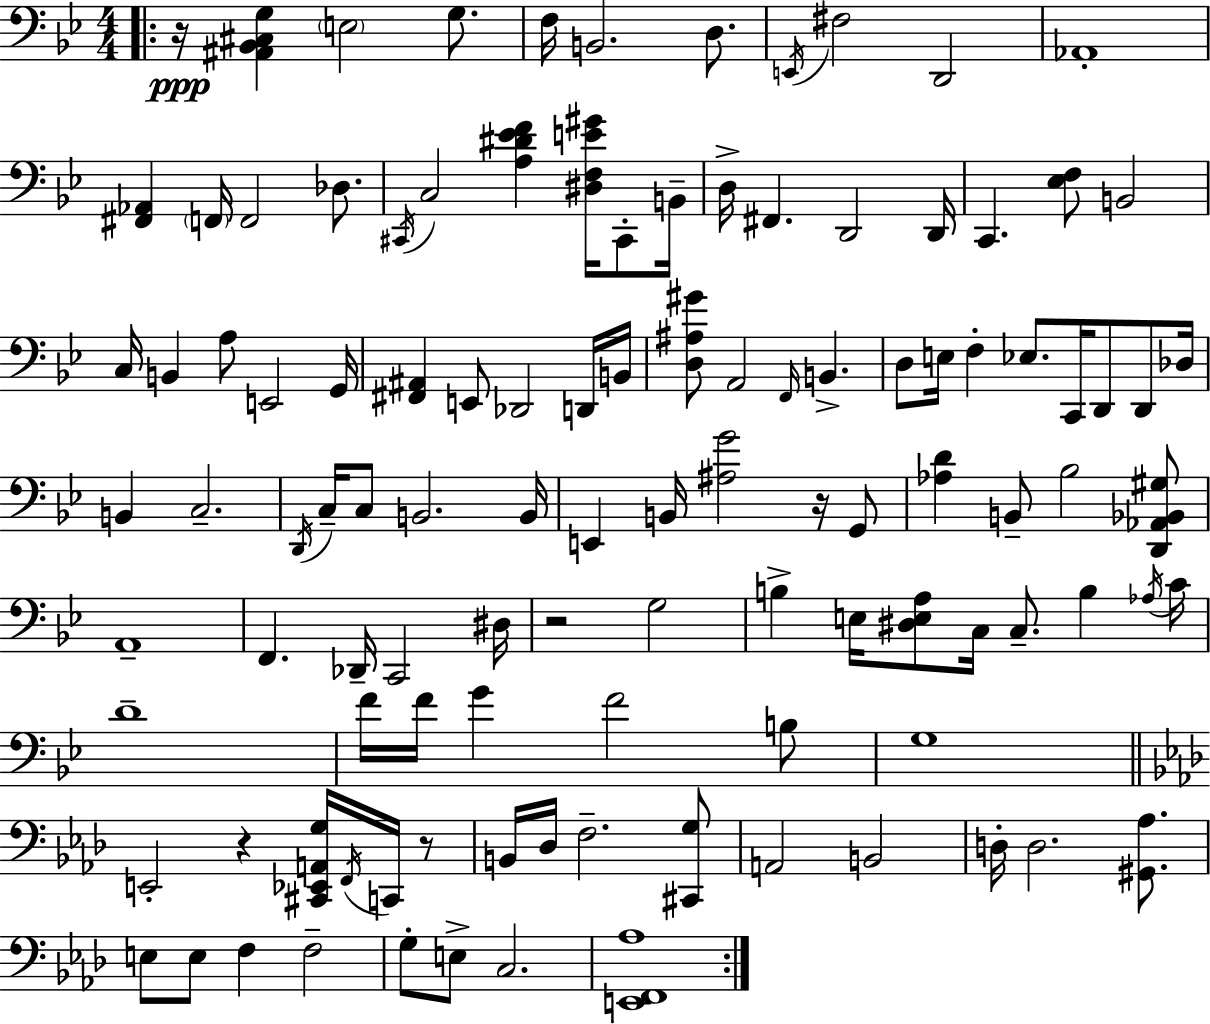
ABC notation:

X:1
T:
M:4/4
L:1/8
K:Bb clef=bass
|: !ppp!z/2 [^A,,B,,^C,G,]2 =E,4 G,3/2 | F,/2 =B,,6 D,3/2 | {/=E,,/2} ^F,4 D,,4 | ._A,,8 |
[^F,,_A,,]2 =F,,/2 =F,,4 _D,3/2 | {/^C,,/2} =C,4 [A,^DEF]2 [^D,F,=E^G]/2 .^C,, !tenuto!=B,,/2 | !accent!D,/2 ^F,,3 D,,4 D,,/2 | C,,3 [E,F,] =B,,4 |
C,/2 =B,,2 A, =E,,4 G,,/2 | [^F,,^A,,]2 =E,, _D,,4 =D,,/2 =B,,/2 | [D,^A,^G] =A,,4 {F,,/2} !accent!=B,,3 | D, =E,/2 .F,2 _E,3/2 C,,/2 D,, D,, _D,/2 |
=B,,2 !tenuto!C,6 | {/D,,/2} !tenuto!C,/2 C, =B,,6 =B,,/2 | =E,,2 =B,,/2 [^A,G]4 z/2 G,, | [_A,D]2 !tenuto!=B,, _B,4 [D,,_A,,_B,,^G,] |
!tenuto!A,,8 | F,,3 !tenuto!_D,,/2 C,,4 ^D,/2 | z4 G,4 | !accent!=B,2 =E,/2 [^D,=E,A,] C,/2 !tenuto!C,3/2 =B,2 {/_A,/2} C/2 |
!tenuto!D8 | F/2 F/2 G2 F4 =B, | G,8 ||
K:Ab clef=bass
.=E,,4 z2 [^C,,_E,,=A,,G,]/2 {/F,,/2} =C,,/2 z | =B,,/2 D,/2 !tenuto!F,6 [^C,,G,] | =A,,4 =B,,4 | .=D,/2 =D,6 [^G,,A,]3/2 |
=E, =E, F,2 !tenuto!F,4 | .G, !accent!=E, C,6 | [=E,,F,,A,]8 :|